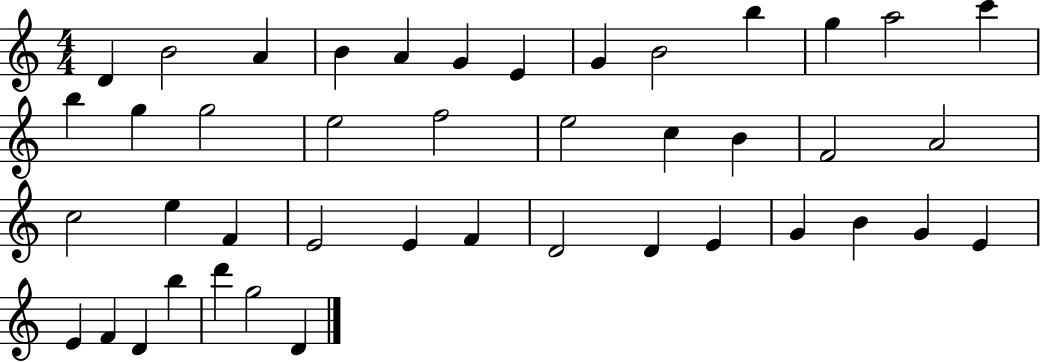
D4/q B4/h A4/q B4/q A4/q G4/q E4/q G4/q B4/h B5/q G5/q A5/h C6/q B5/q G5/q G5/h E5/h F5/h E5/h C5/q B4/q F4/h A4/h C5/h E5/q F4/q E4/h E4/q F4/q D4/h D4/q E4/q G4/q B4/q G4/q E4/q E4/q F4/q D4/q B5/q D6/q G5/h D4/q